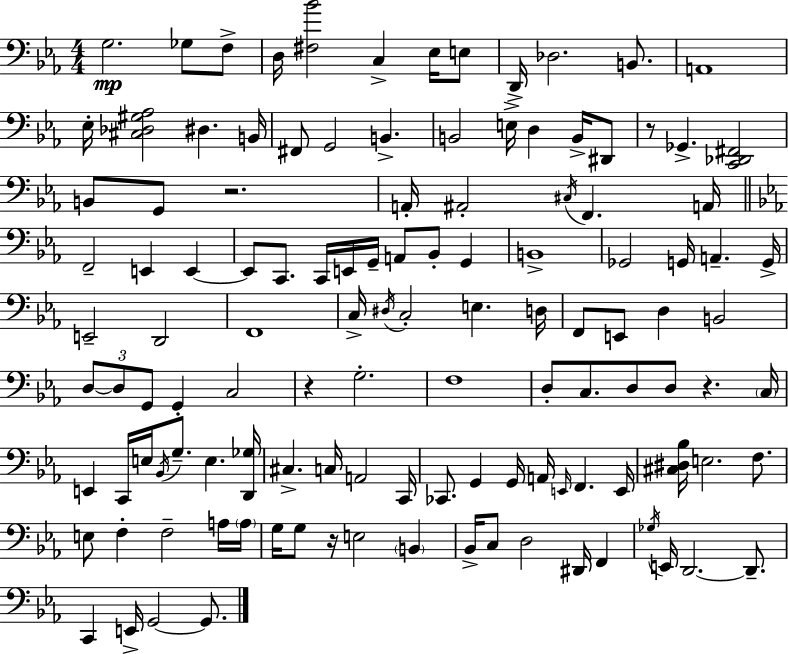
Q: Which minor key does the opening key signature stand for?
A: C minor